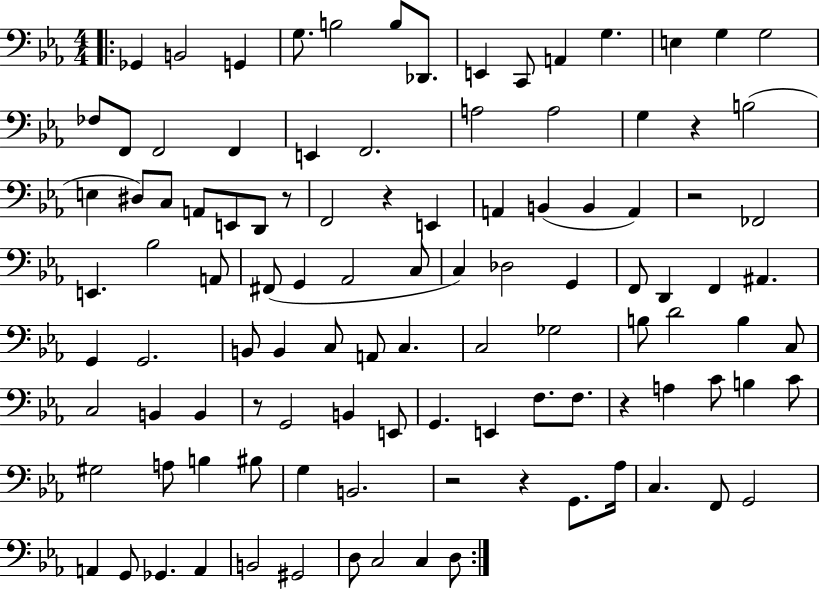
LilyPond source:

{
  \clef bass
  \numericTimeSignature
  \time 4/4
  \key ees \major
  \repeat volta 2 { \bar ".|:" ges,4 b,2 g,4 | g8. b2 b8 des,8. | e,4 c,8 a,4 g4. | e4 g4 g2 | \break fes8 f,8 f,2 f,4 | e,4 f,2. | a2 a2 | g4 r4 b2( | \break e4 dis8) c8 a,8 e,8 d,8 r8 | f,2 r4 e,4 | a,4 b,4( b,4 a,4) | r2 fes,2 | \break e,4. bes2 a,8 | fis,8( g,4 aes,2 c8 | c4) des2 g,4 | f,8 d,4 f,4 ais,4. | \break g,4 g,2. | b,8 b,4 c8 a,8 c4. | c2 ges2 | b8 d'2 b4 c8 | \break c2 b,4 b,4 | r8 g,2 b,4 e,8 | g,4. e,4 f8. f8. | r4 a4 c'8 b4 c'8 | \break gis2 a8 b4 bis8 | g4 b,2. | r2 r4 g,8. aes16 | c4. f,8 g,2 | \break a,4 g,8 ges,4. a,4 | b,2 gis,2 | d8 c2 c4 d8 | }
}